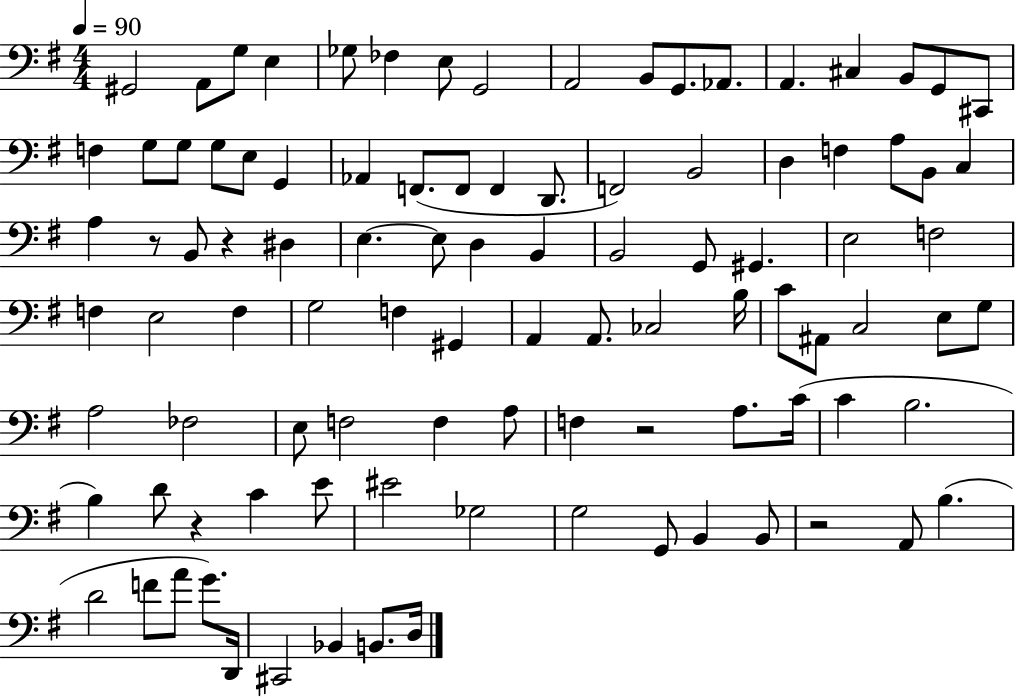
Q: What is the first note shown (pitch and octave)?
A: G#2